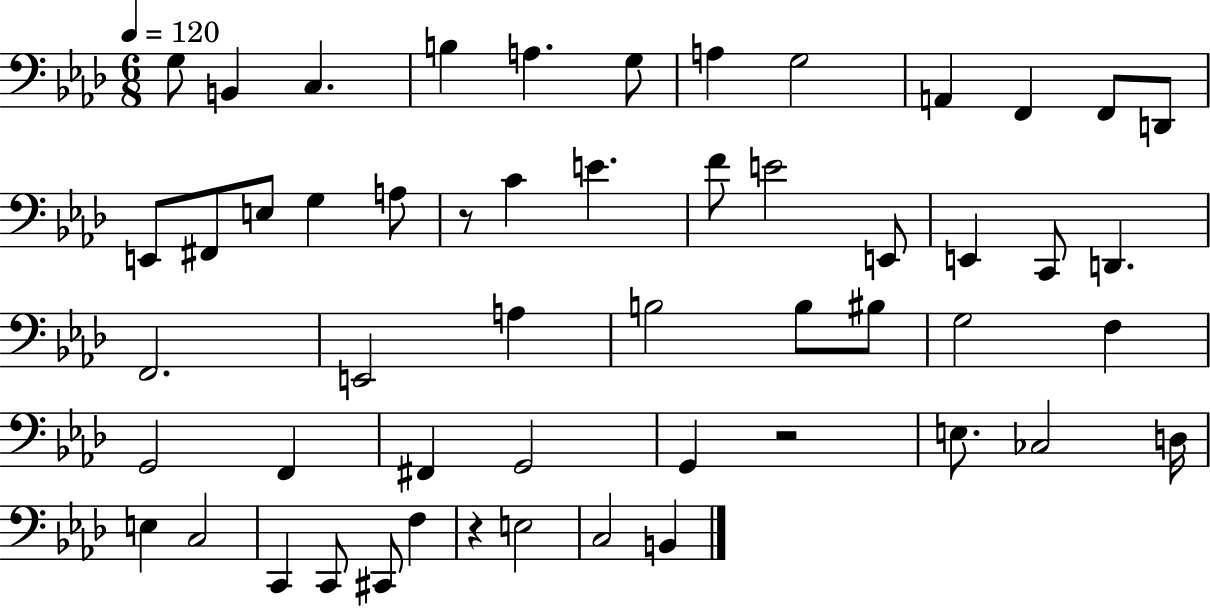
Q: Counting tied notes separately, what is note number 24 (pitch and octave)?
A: C2